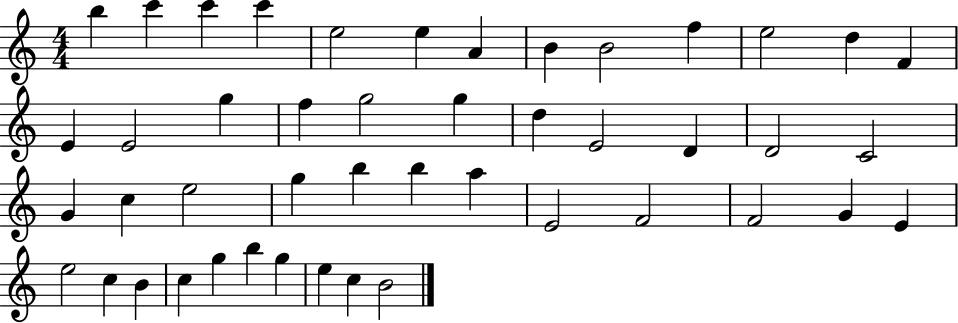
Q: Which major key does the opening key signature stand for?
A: C major